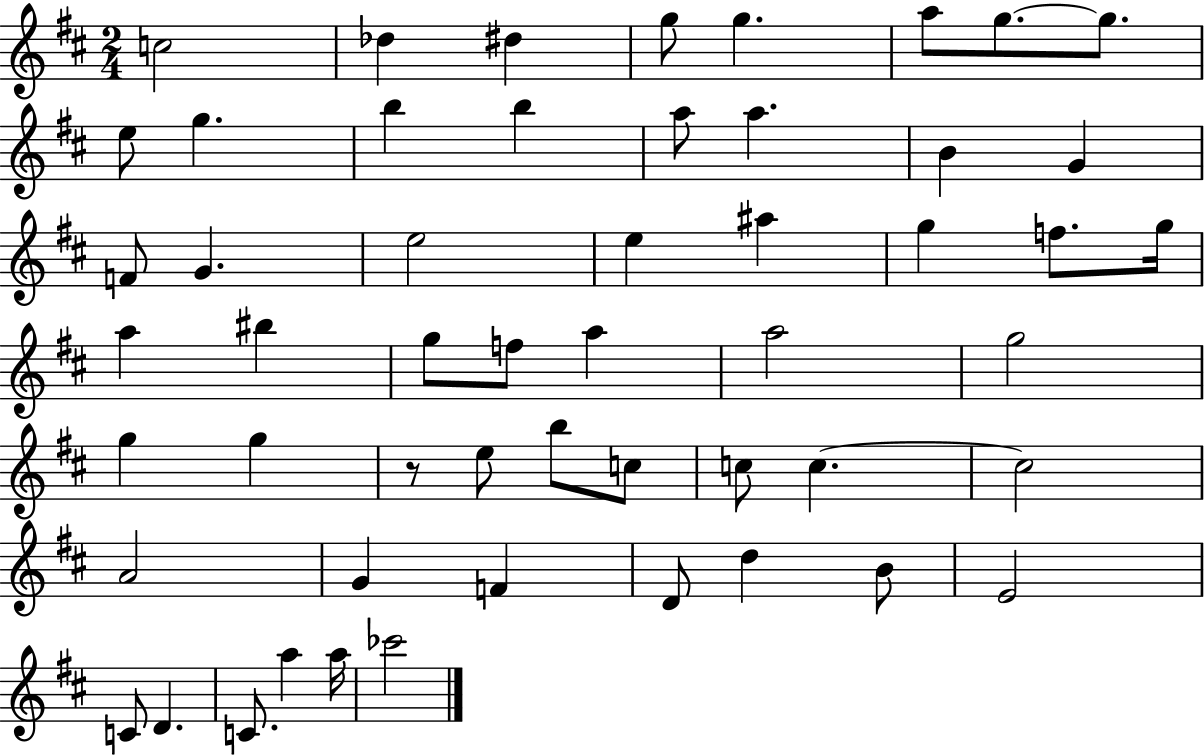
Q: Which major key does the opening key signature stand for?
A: D major